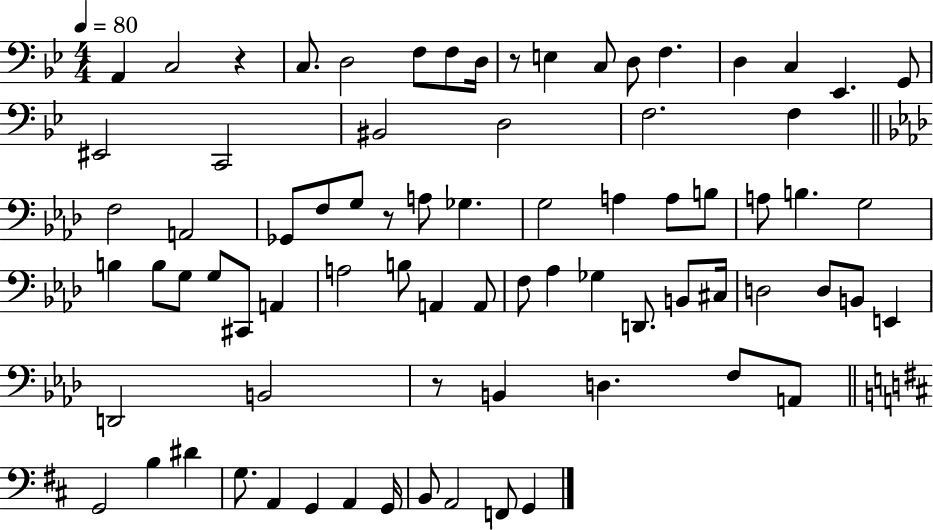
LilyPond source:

{
  \clef bass
  \numericTimeSignature
  \time 4/4
  \key bes \major
  \tempo 4 = 80
  a,4 c2 r4 | c8. d2 f8 f8 d16 | r8 e4 c8 d8 f4. | d4 c4 ees,4. g,8 | \break eis,2 c,2 | bis,2 d2 | f2. f4 | \bar "||" \break \key aes \major f2 a,2 | ges,8 f8 g8 r8 a8 ges4. | g2 a4 a8 b8 | a8 b4. g2 | \break b4 b8 g8 g8 cis,8 a,4 | a2 b8 a,4 a,8 | f8 aes4 ges4 d,8. b,8 cis16 | d2 d8 b,8 e,4 | \break d,2 b,2 | r8 b,4 d4. f8 a,8 | \bar "||" \break \key d \major g,2 b4 dis'4 | g8. a,4 g,4 a,4 g,16 | b,8 a,2 f,8 g,4 | \bar "|."
}